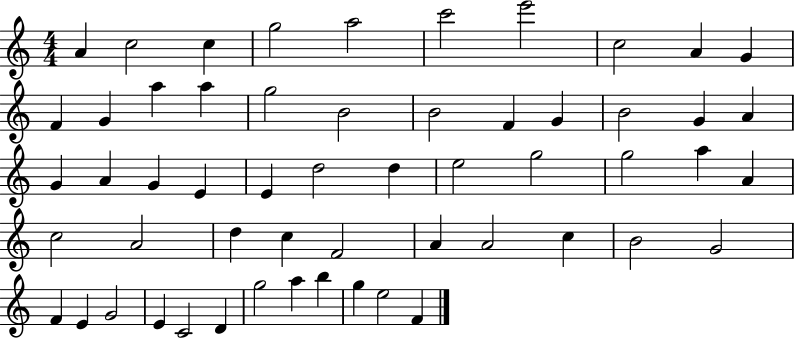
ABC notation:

X:1
T:
M:4/4
L:1/8
K:C
A2 c4 c2 | g4 a4 | c'4 e'4 | c4 A2 G2 |
F2 G2 a2 a2 | g4 B4 | B4 F2 G2 | B4 G2 A2 |
G2 A2 G2 E2 | E2 d4 d2 | e4 g4 | g4 a2 A2 |
c4 A4 | d2 c2 F4 | A2 A4 c2 | B4 G4 |
F2 E2 G4 | E2 C4 D2 | g4 a2 b2 | g2 e4 F2 |]